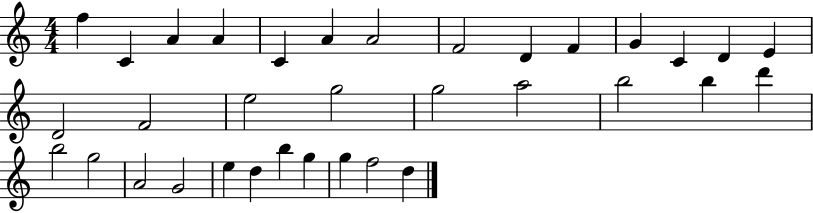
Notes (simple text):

F5/q C4/q A4/q A4/q C4/q A4/q A4/h F4/h D4/q F4/q G4/q C4/q D4/q E4/q D4/h F4/h E5/h G5/h G5/h A5/h B5/h B5/q D6/q B5/h G5/h A4/h G4/h E5/q D5/q B5/q G5/q G5/q F5/h D5/q